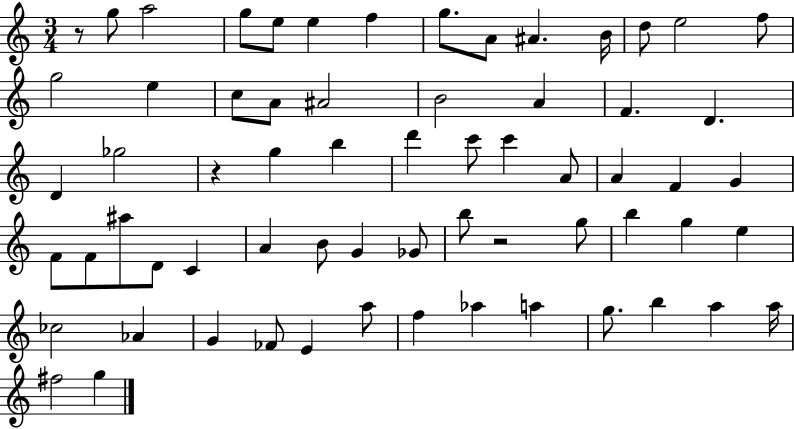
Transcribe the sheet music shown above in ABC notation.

X:1
T:
M:3/4
L:1/8
K:C
z g a4 | g e e2 f2 | g3/2 A ^A3 B/2 | d e4 f |
g4 e2 | c A ^A4 | B4 A2 | F3 D3 |
D2 _g4 | z2 g2 b2 | d'2 c' c'2 A | A2 F2 G2 |
F F ^a D C2 | A2 B G2 _G | b z4 g | b2 g2 e2 |
_c4 _A2 | G2 _F E2 a | f2 _a2 =a2 | g3/2 b2 a2 a/2 |
^f4 g2 |]